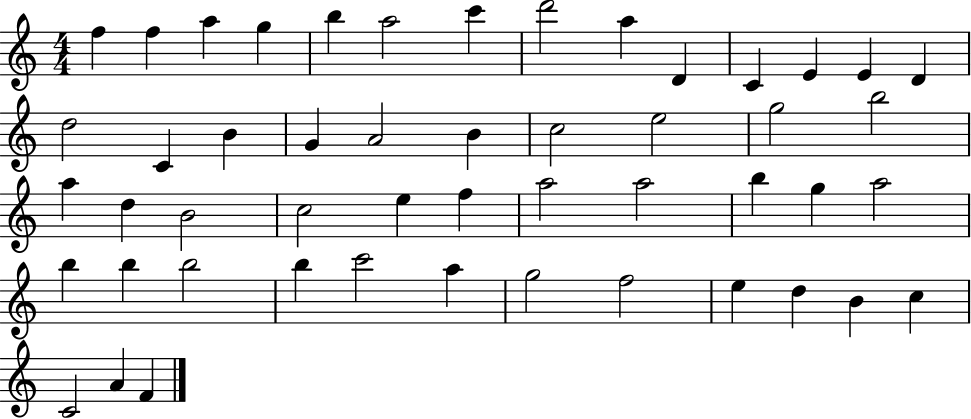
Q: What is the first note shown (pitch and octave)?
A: F5